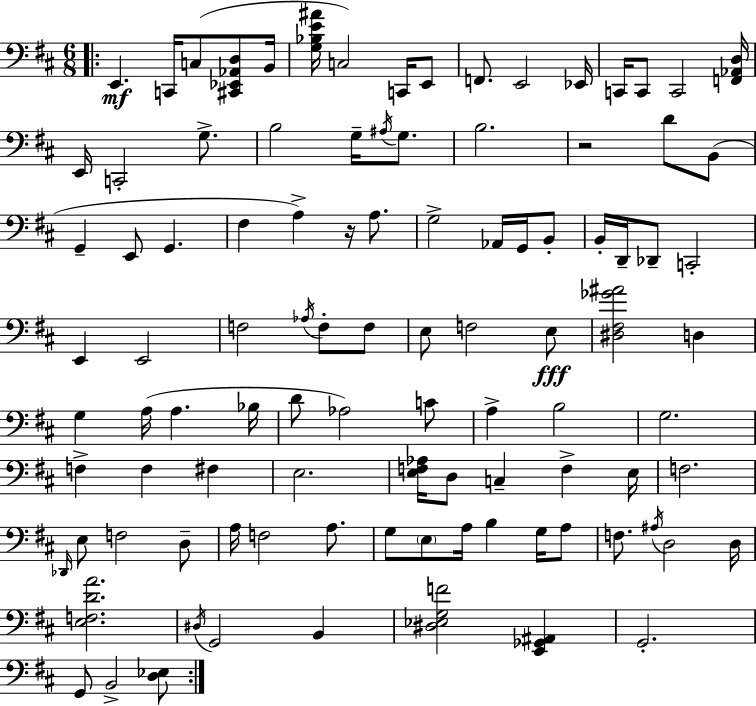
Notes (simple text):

E2/q. C2/s C3/e [C#2,Eb2,Ab2,D3]/e B2/s [G3,Bb3,E4,A#4]/s C3/h C2/s E2/e F2/e. E2/h Eb2/s C2/s C2/e C2/h [F2,Ab2,D3]/s E2/s C2/h G3/e. B3/h G3/s {A#3/s} G3/e. B3/h. R/h D4/e B2/e G2/q E2/e G2/q. F#3/q A3/q R/s A3/e. G3/h Ab2/s G2/s B2/e B2/s D2/s Db2/e C2/h E2/q E2/h F3/h {Ab3/s} F3/e F3/e E3/e F3/h E3/e [D#3,F#3,Gb4,A#4]/h D3/q G3/q A3/s A3/q. Bb3/s D4/e Ab3/h C4/e A3/q B3/h G3/h. F3/q F3/q F#3/q E3/h. [E3,F3,Ab3]/s D3/e C3/q F3/q E3/s F3/h. {Db2/s} E3/e F3/h D3/e A3/s F3/h A3/e. G3/e E3/e A3/s B3/q G3/s A3/e F3/e. {A#3/s} D3/h D3/s [E3,F3,D4,A4]/h. {D#3/s} G2/h B2/q [D#3,Eb3,G3,F4]/h [E2,Gb2,A#2]/q G2/h. G2/e B2/h [D3,Eb3]/e